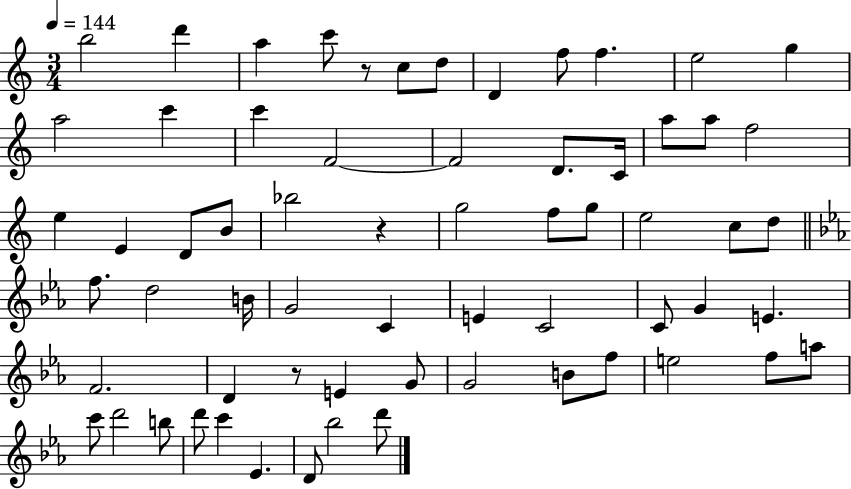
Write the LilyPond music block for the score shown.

{
  \clef treble
  \numericTimeSignature
  \time 3/4
  \key c \major
  \tempo 4 = 144
  b''2 d'''4 | a''4 c'''8 r8 c''8 d''8 | d'4 f''8 f''4. | e''2 g''4 | \break a''2 c'''4 | c'''4 f'2~ | f'2 d'8. c'16 | a''8 a''8 f''2 | \break e''4 e'4 d'8 b'8 | bes''2 r4 | g''2 f''8 g''8 | e''2 c''8 d''8 | \break \bar "||" \break \key c \minor f''8. d''2 b'16 | g'2 c'4 | e'4 c'2 | c'8 g'4 e'4. | \break f'2. | d'4 r8 e'4 g'8 | g'2 b'8 f''8 | e''2 f''8 a''8 | \break c'''8 d'''2 b''8 | d'''8 c'''4 ees'4. | d'8 bes''2 d'''8 | \bar "|."
}